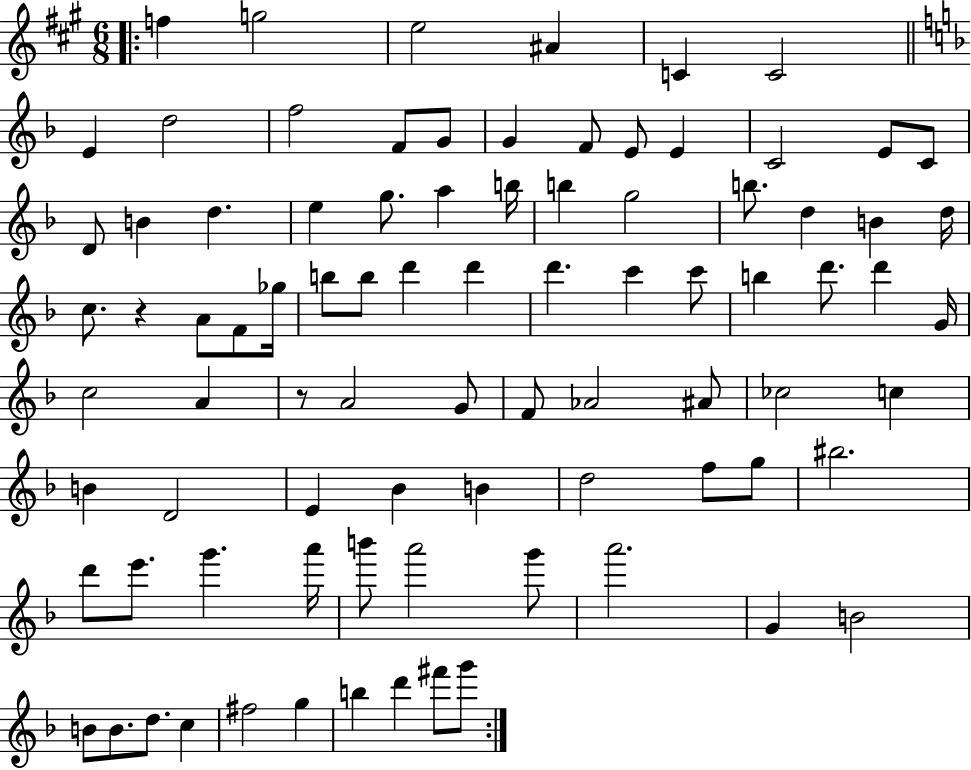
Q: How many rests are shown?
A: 2